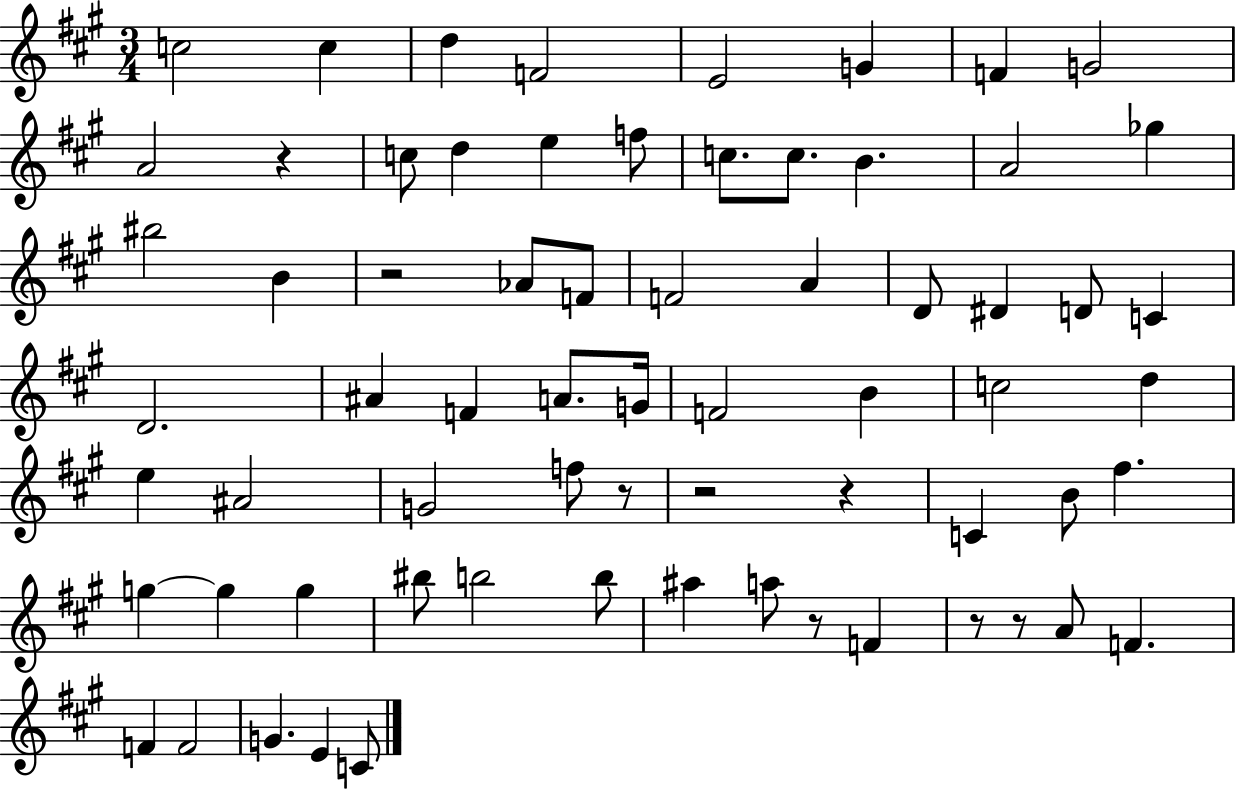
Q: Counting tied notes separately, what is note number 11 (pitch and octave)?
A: D5